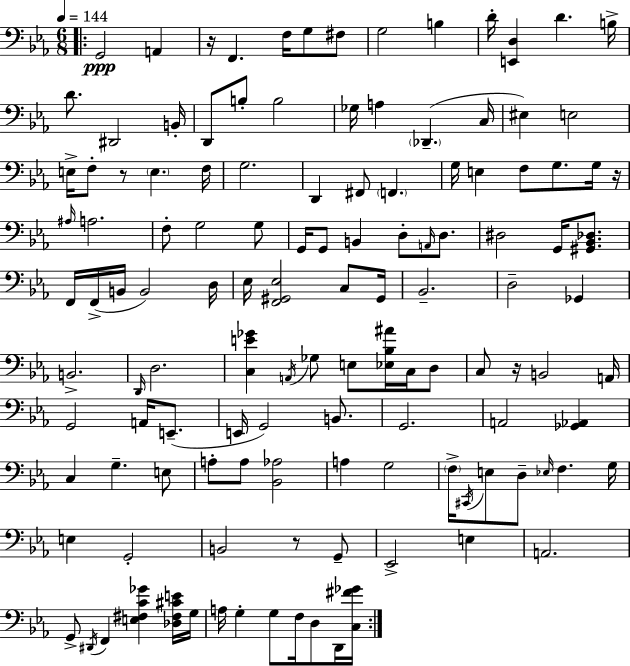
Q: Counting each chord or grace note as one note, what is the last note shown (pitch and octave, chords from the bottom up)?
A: [C3,F#4,Gb4]